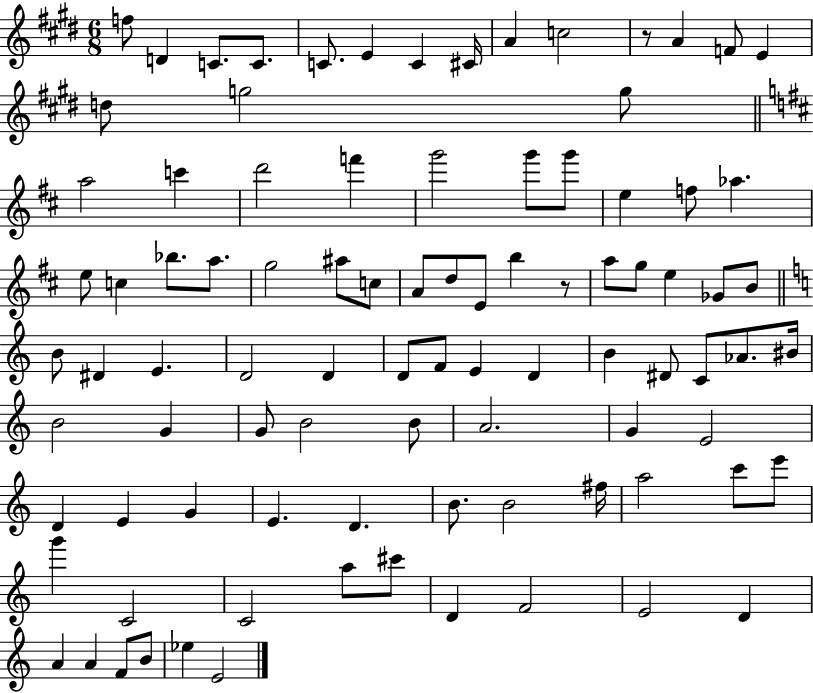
X:1
T:
M:6/8
L:1/8
K:E
=f =D2 =C3/2 =C3/2 | =C3/2 E2 =C2 ^C/2 | A2 =c4 | z A2 =F E2 |
=d =g4 =g ||
K:D
a4 =c'2 | d'4 =f'2 | g'4 g' g' | e2 =f _a3 |
e =c2 _b3/2 a3/2 | g4 ^a =c | A d E b2 z | a g e2 _G B ||
K:C
B ^D2 E3 | D4 D2 | D F E2 D2 | B2 ^D C _A3/2 ^B/2 |
B4 G2 | G B4 B | A6 | G2 E4 |
D2 E2 G2 | E3 D3 | B3/2 B4 ^f/2 | a4 c' e' |
g'2 C4 | C4 a ^c' | D2 F4 | E4 D2 |
A2 A2 F B | _e2 =E4 |]